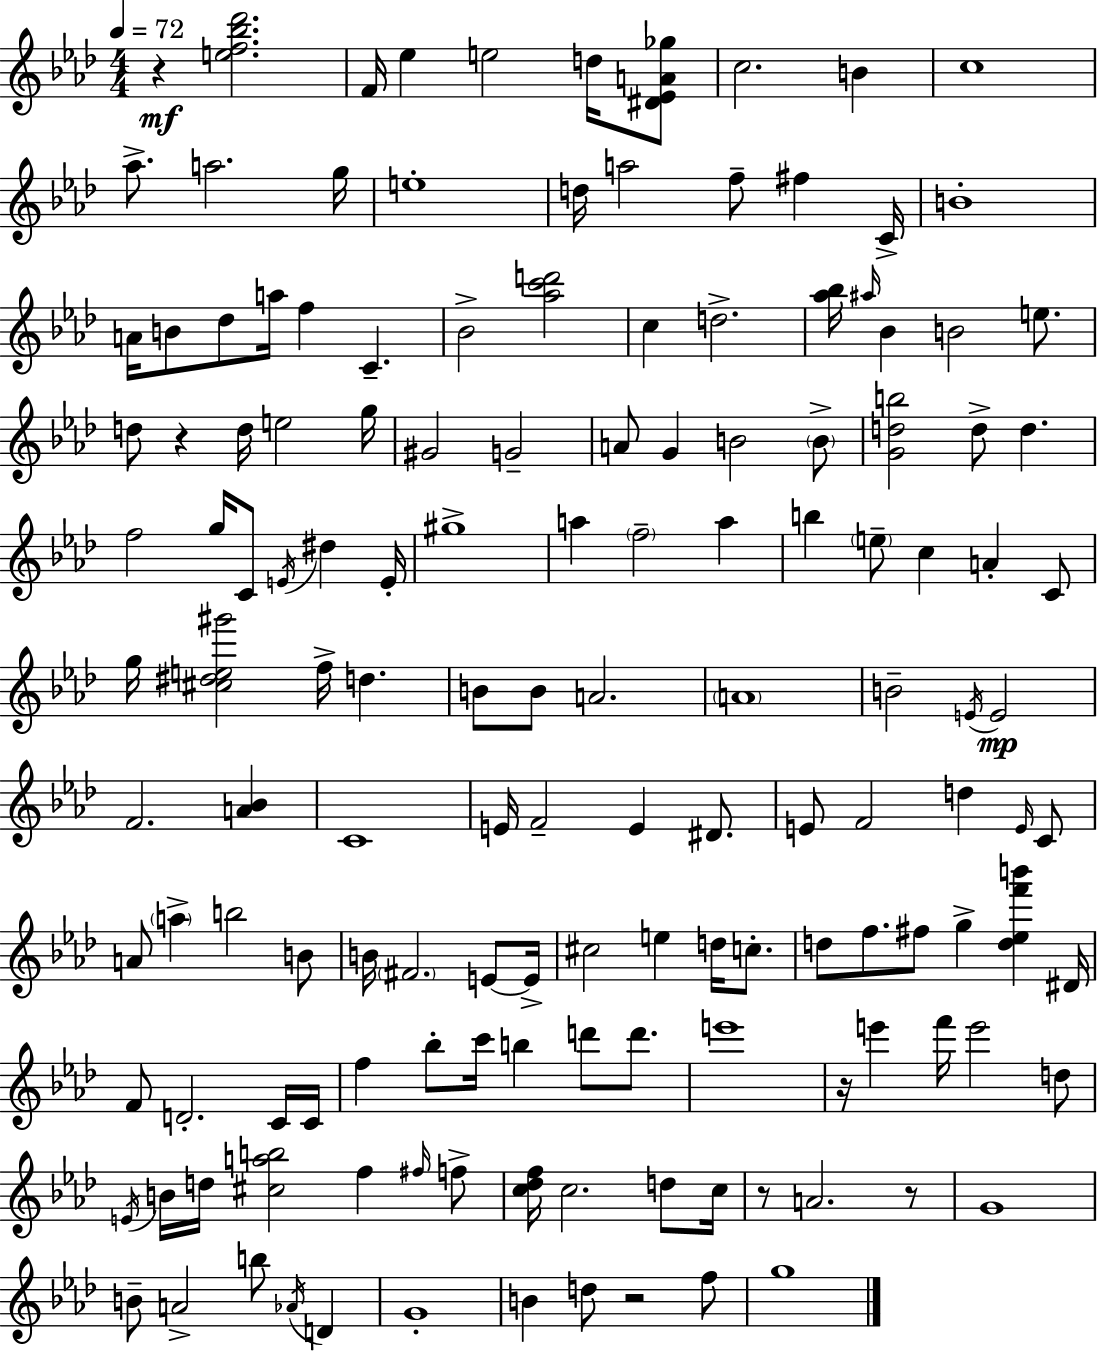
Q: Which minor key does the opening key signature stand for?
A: F minor